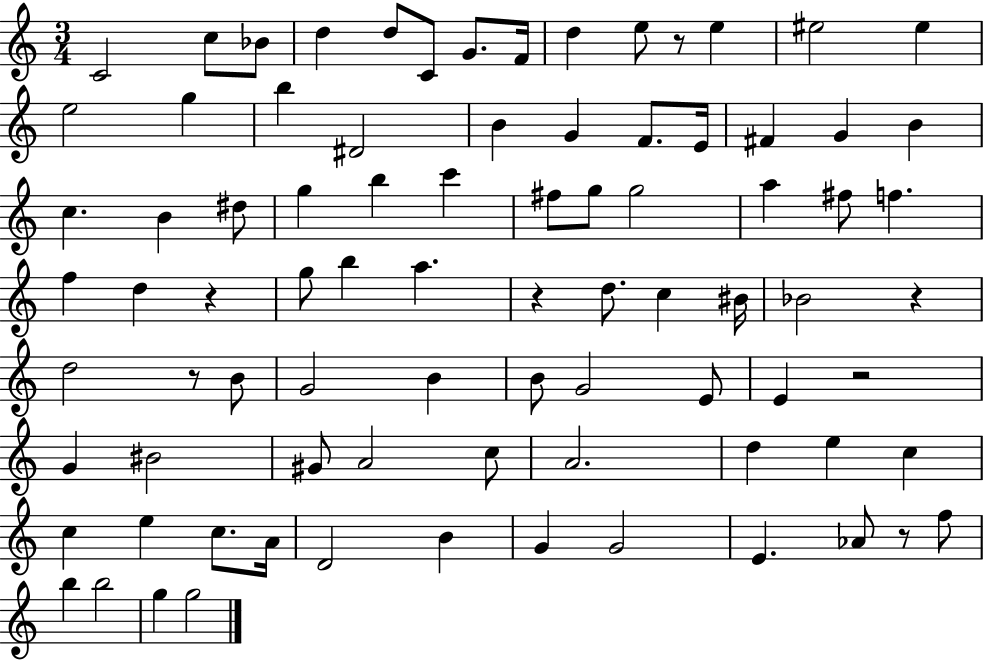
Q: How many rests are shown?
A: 7